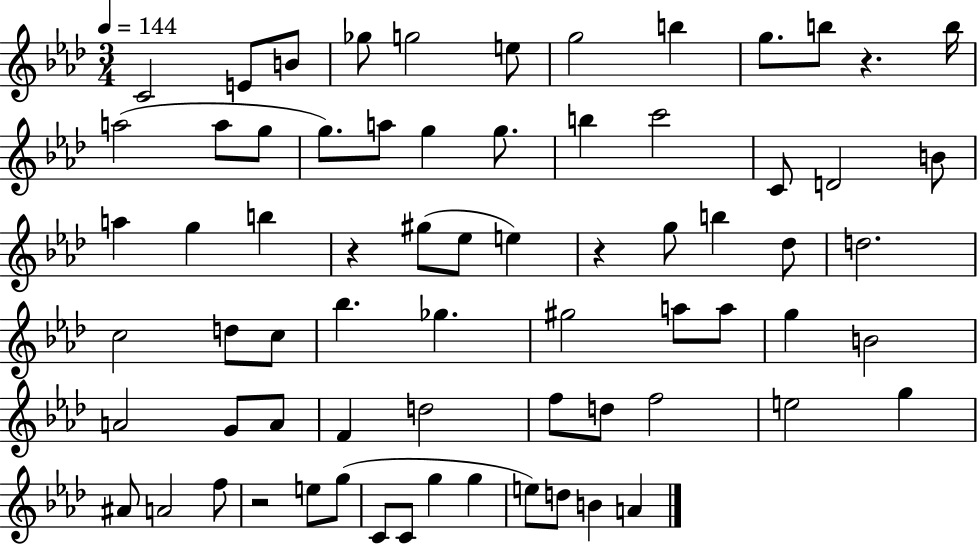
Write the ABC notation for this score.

X:1
T:
M:3/4
L:1/8
Q:1/4=144
K:Ab
C4 =E =B | _g =g4 =e | g4 =b2 | g3/2 =b z3 =b/2 |
(=a4 =a g | g3/2) =a g2 g3/2 | =b2 c'4 | C =D4 =B |
=a2 g2 =b2 | z2 (^g e =e2) | z2 g =b2 d | =d6 |
c4 =d c | b3 _g3 | ^g4 =a =a | g2 =B4 |
=A4 G =A | F2 =d4 | f =d f4 | =e4 g2 |
^A =A4 f | z4 =e (g | C C g2 g2 | =e) =d =B2 =A2 |]